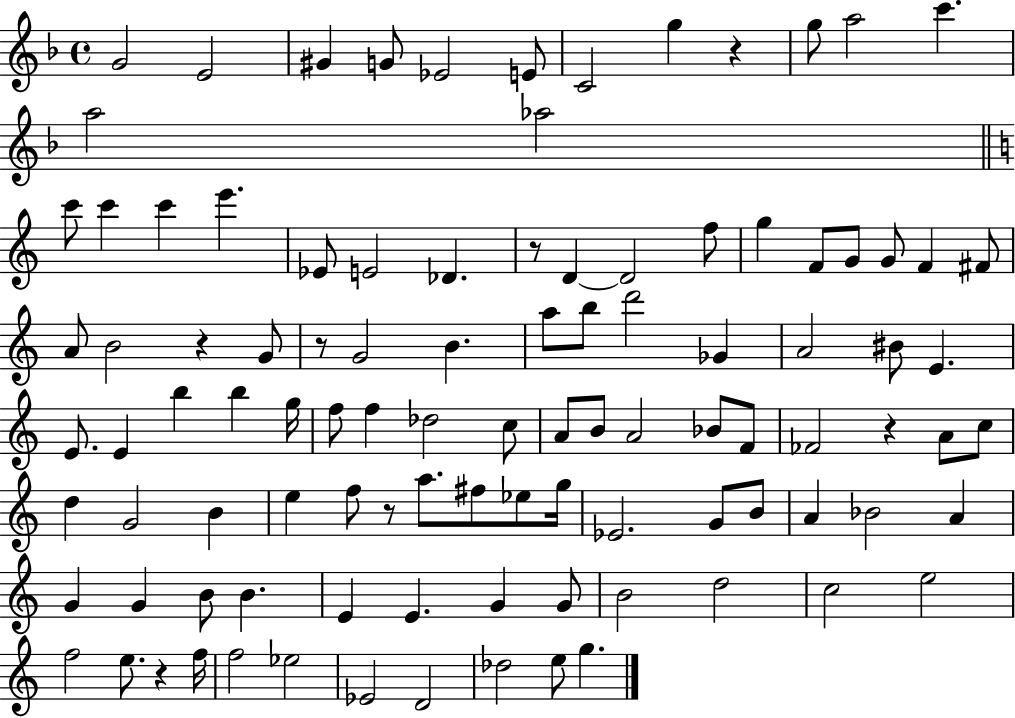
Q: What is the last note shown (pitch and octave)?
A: G5